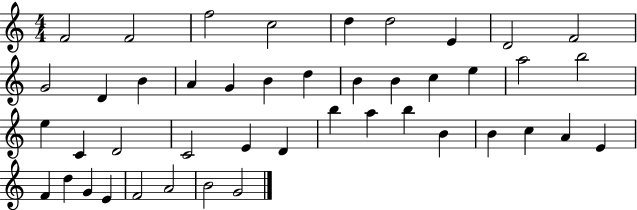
{
  \clef treble
  \numericTimeSignature
  \time 4/4
  \key c \major
  f'2 f'2 | f''2 c''2 | d''4 d''2 e'4 | d'2 f'2 | \break g'2 d'4 b'4 | a'4 g'4 b'4 d''4 | b'4 b'4 c''4 e''4 | a''2 b''2 | \break e''4 c'4 d'2 | c'2 e'4 d'4 | b''4 a''4 b''4 b'4 | b'4 c''4 a'4 e'4 | \break f'4 d''4 g'4 e'4 | f'2 a'2 | b'2 g'2 | \bar "|."
}